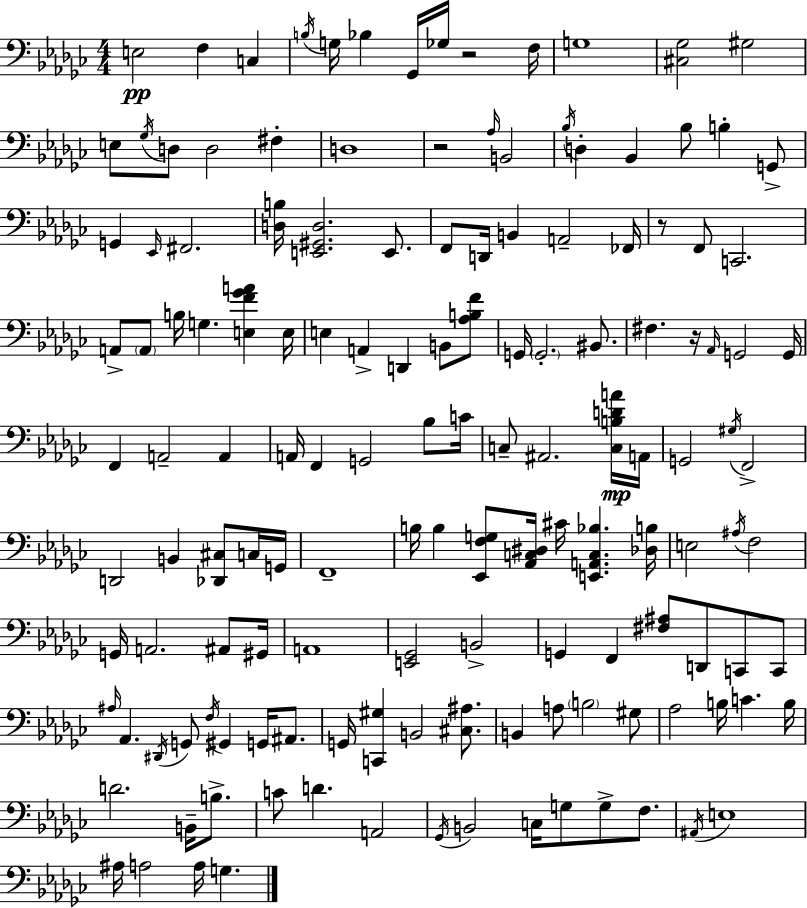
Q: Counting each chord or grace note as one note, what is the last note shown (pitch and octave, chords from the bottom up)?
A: G3